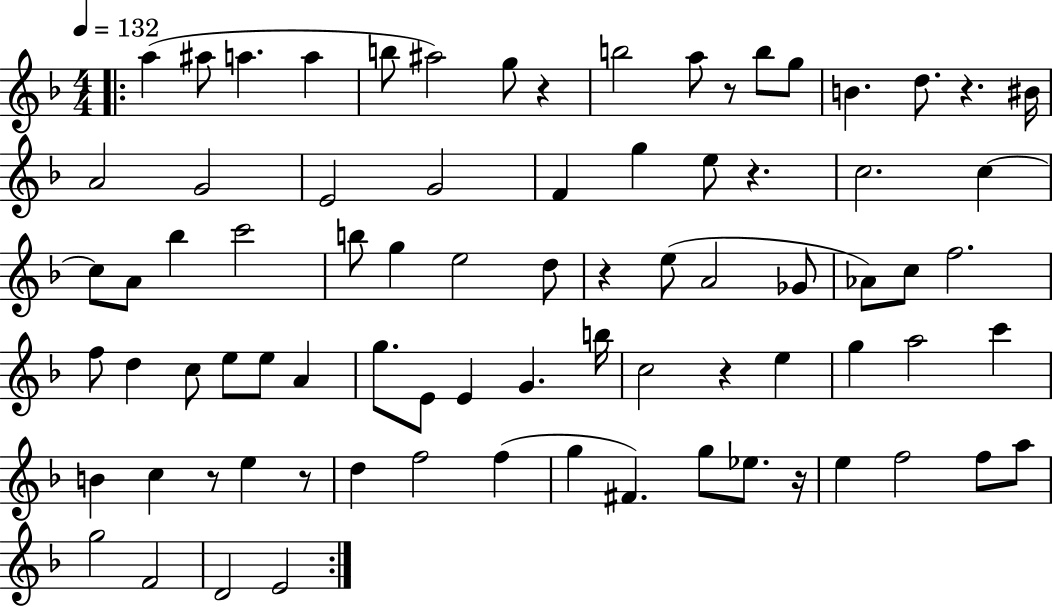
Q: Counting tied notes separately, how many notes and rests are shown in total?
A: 80